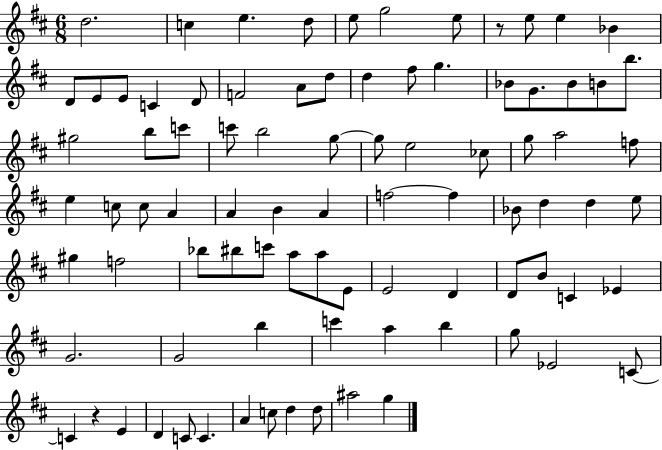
X:1
T:
M:6/8
L:1/8
K:D
d6 | =c2 e3 d | e g4 e | z e e2 _B2 |
D E E =C2 D | =F4 A d | d2 f g3 | _B G3/2 _B =B =b3/2 |
^g4 b =c' | =c' b4 g- | g e4 _c | g a4 =f |
e2 =c =c A2 | A2 B2 A2 | =f4- =f2 | _B d2 d2 e |
^g2 =f4 | _b ^b =c' a a E | E4 D2 | D B =C2 _E2 |
G6 | G4 b2 | =c'2 a2 b2 | g _E4 =C- |
=C2 z2 E2 | D2 =C =C3 | A2 =c d2 d | ^a4 g2 |]